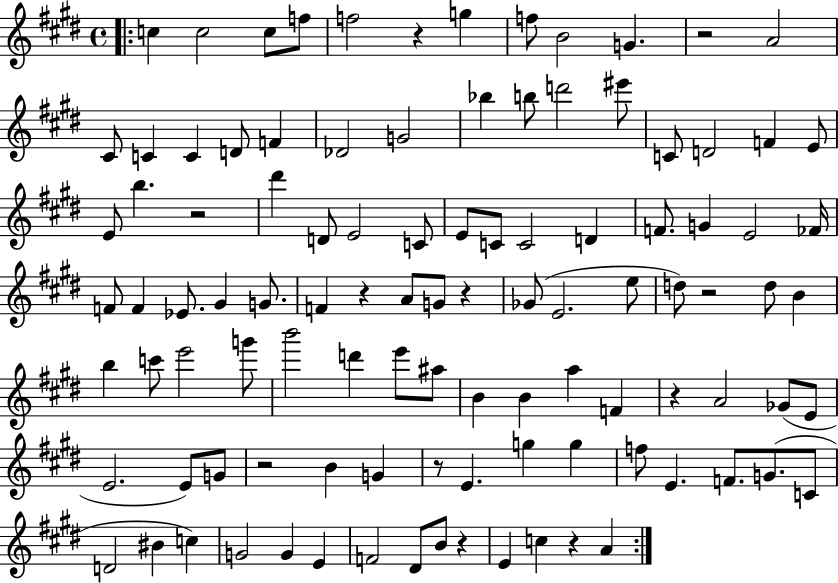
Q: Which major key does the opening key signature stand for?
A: E major